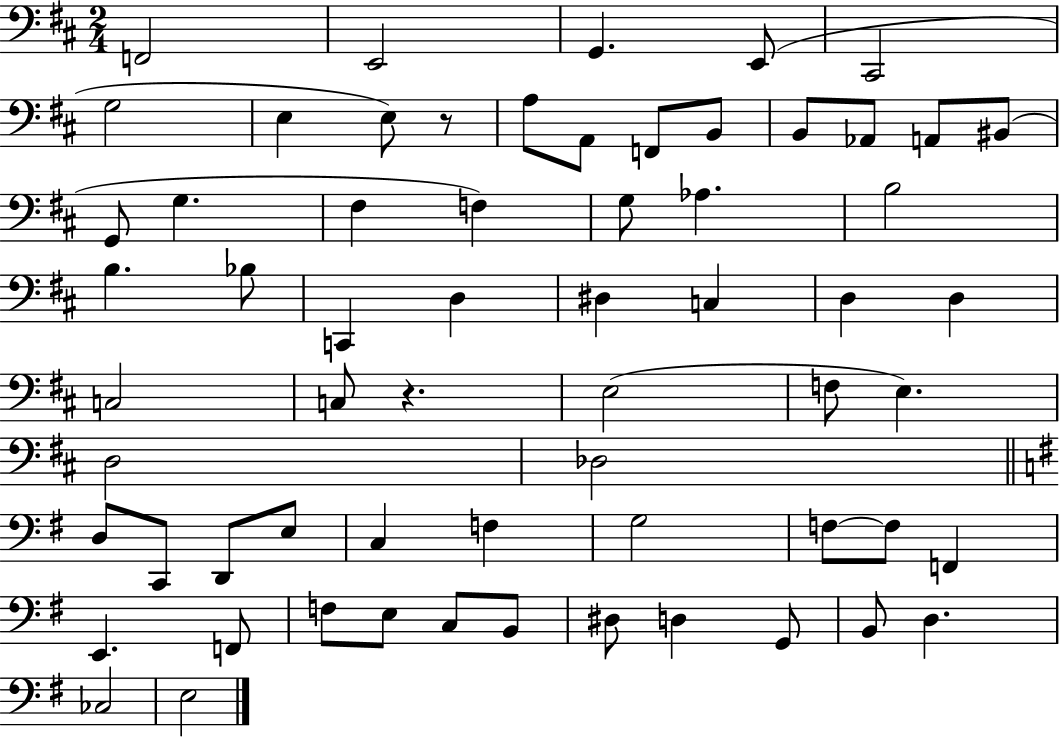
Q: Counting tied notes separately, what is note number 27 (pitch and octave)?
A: D3